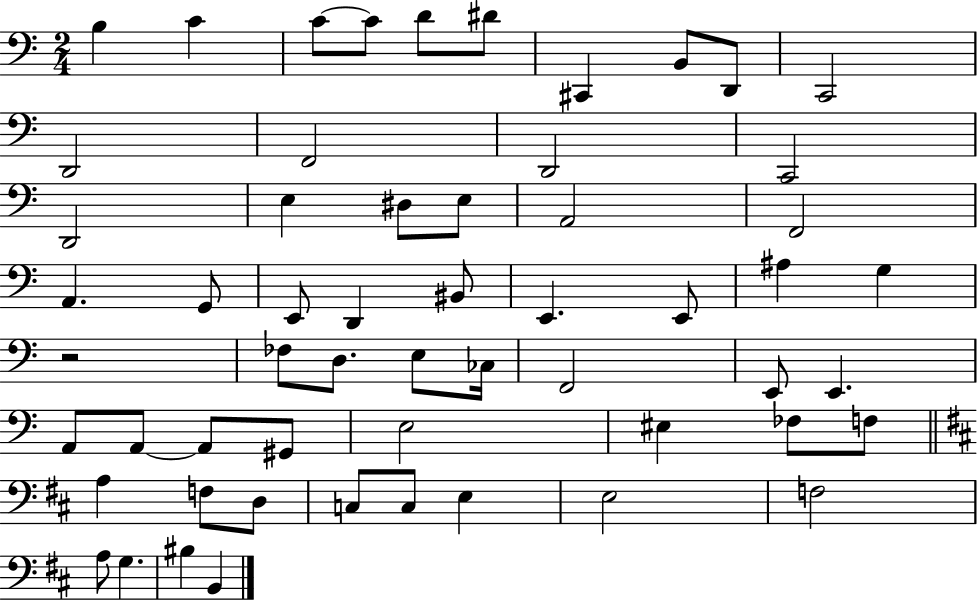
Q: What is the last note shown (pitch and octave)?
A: B2